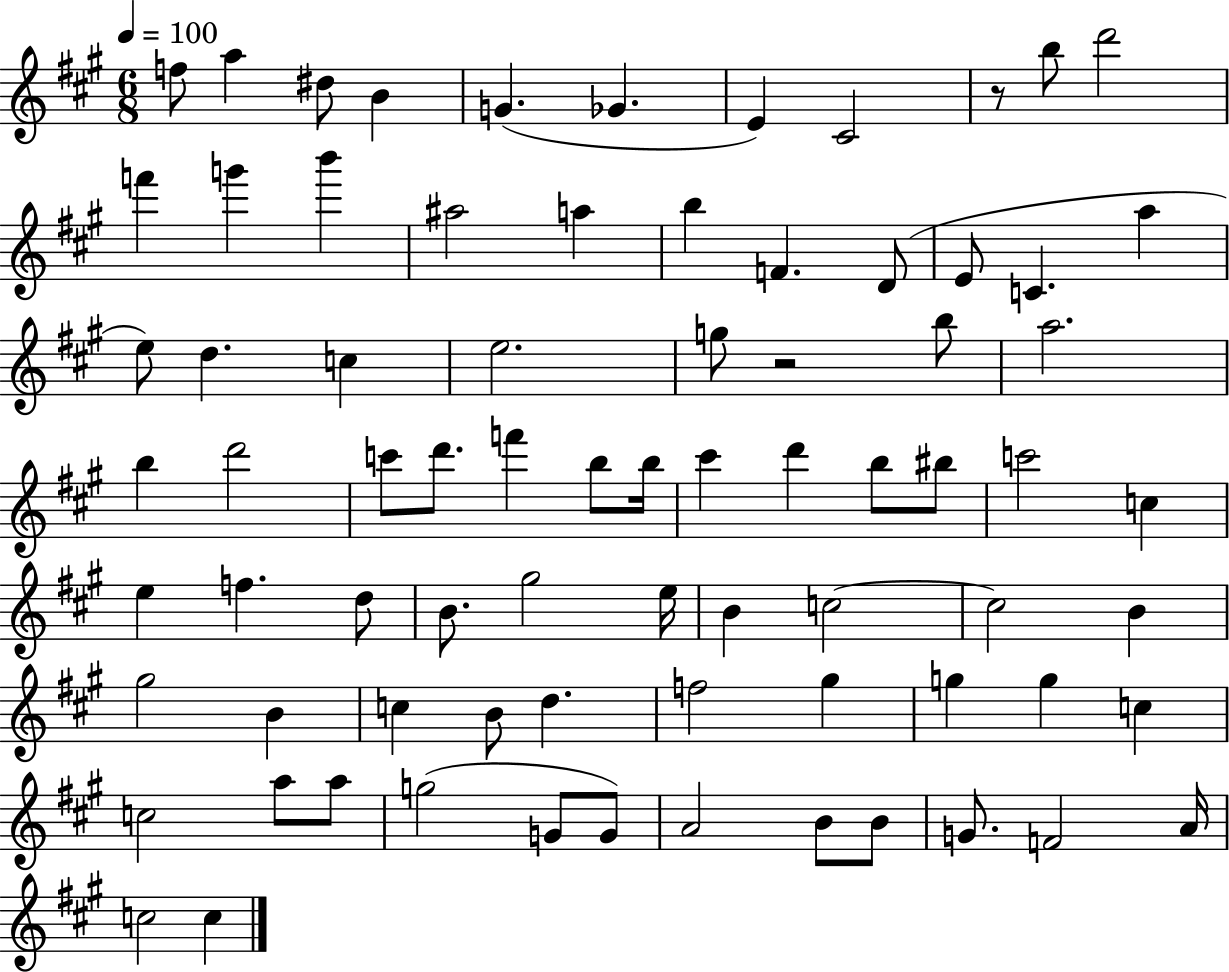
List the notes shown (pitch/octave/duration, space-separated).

F5/e A5/q D#5/e B4/q G4/q. Gb4/q. E4/q C#4/h R/e B5/e D6/h F6/q G6/q B6/q A#5/h A5/q B5/q F4/q. D4/e E4/e C4/q. A5/q E5/e D5/q. C5/q E5/h. G5/e R/h B5/e A5/h. B5/q D6/h C6/e D6/e. F6/q B5/e B5/s C#6/q D6/q B5/e B#5/e C6/h C5/q E5/q F5/q. D5/e B4/e. G#5/h E5/s B4/q C5/h C5/h B4/q G#5/h B4/q C5/q B4/e D5/q. F5/h G#5/q G5/q G5/q C5/q C5/h A5/e A5/e G5/h G4/e G4/e A4/h B4/e B4/e G4/e. F4/h A4/s C5/h C5/q